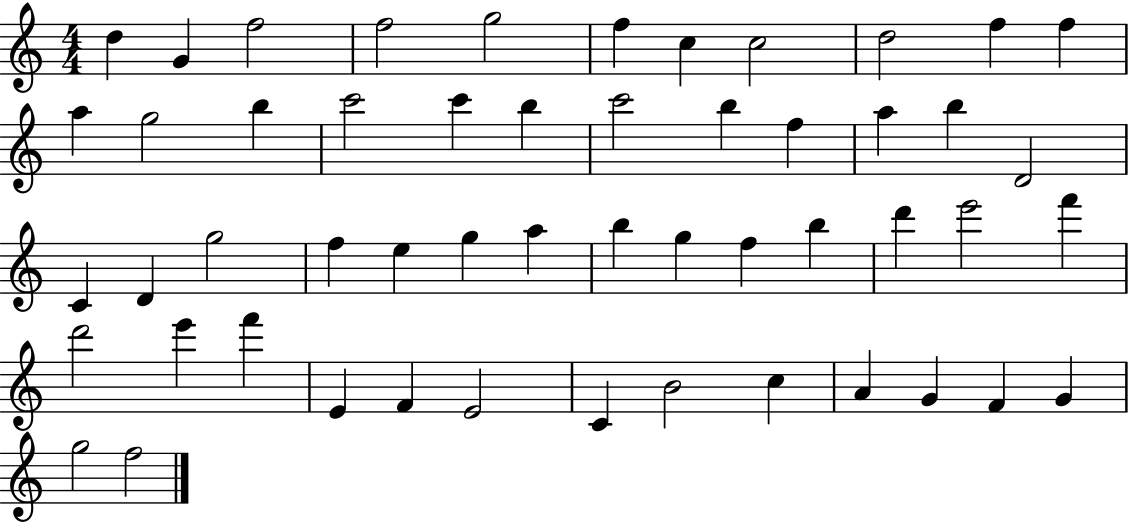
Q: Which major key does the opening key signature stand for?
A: C major